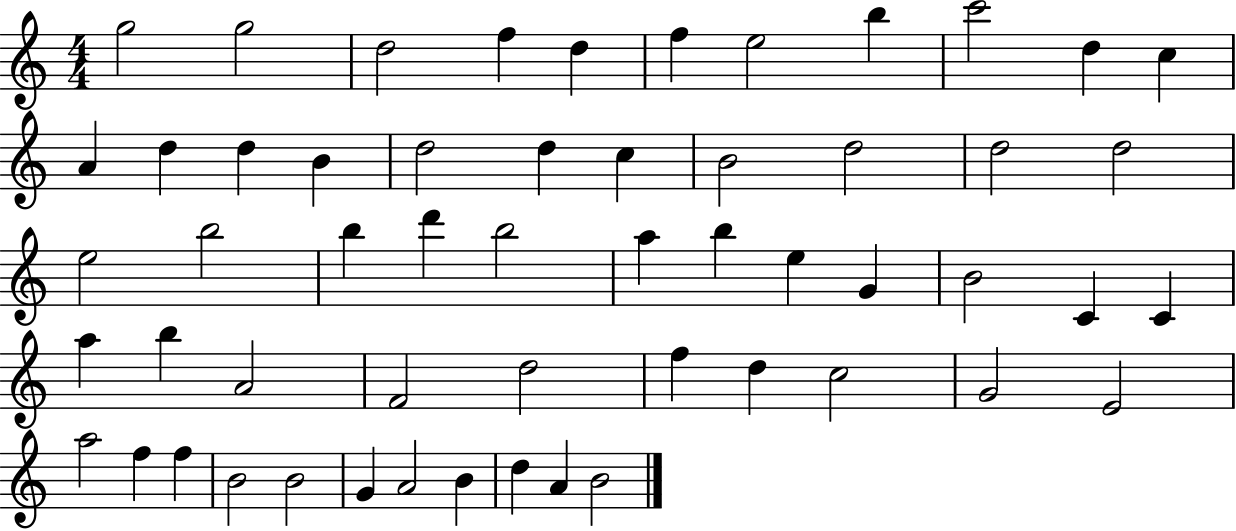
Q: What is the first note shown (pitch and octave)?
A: G5